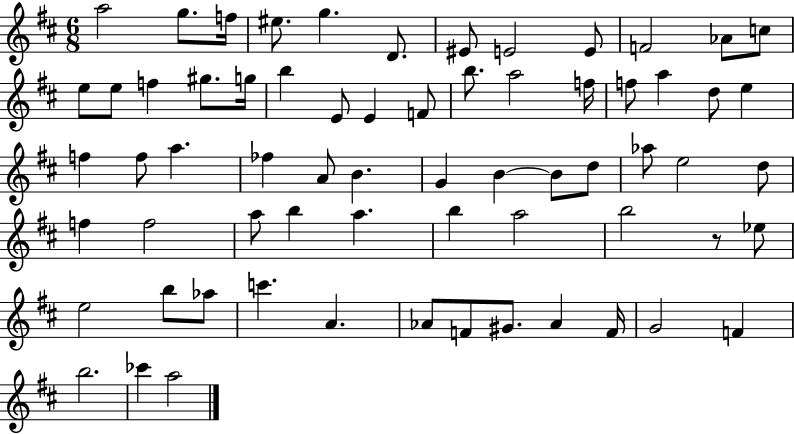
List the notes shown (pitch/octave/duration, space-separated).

A5/h G5/e. F5/s E#5/e. G5/q. D4/e. E#4/e E4/h E4/e F4/h Ab4/e C5/e E5/e E5/e F5/q G#5/e. G5/s B5/q E4/e E4/q F4/e B5/e. A5/h F5/s F5/e A5/q D5/e E5/q F5/q F5/e A5/q. Fb5/q A4/e B4/q. G4/q B4/q B4/e D5/e Ab5/e E5/h D5/e F5/q F5/h A5/e B5/q A5/q. B5/q A5/h B5/h R/e Eb5/e E5/h B5/e Ab5/e C6/q. A4/q. Ab4/e F4/e G#4/e. Ab4/q F4/s G4/h F4/q B5/h. Cb6/q A5/h